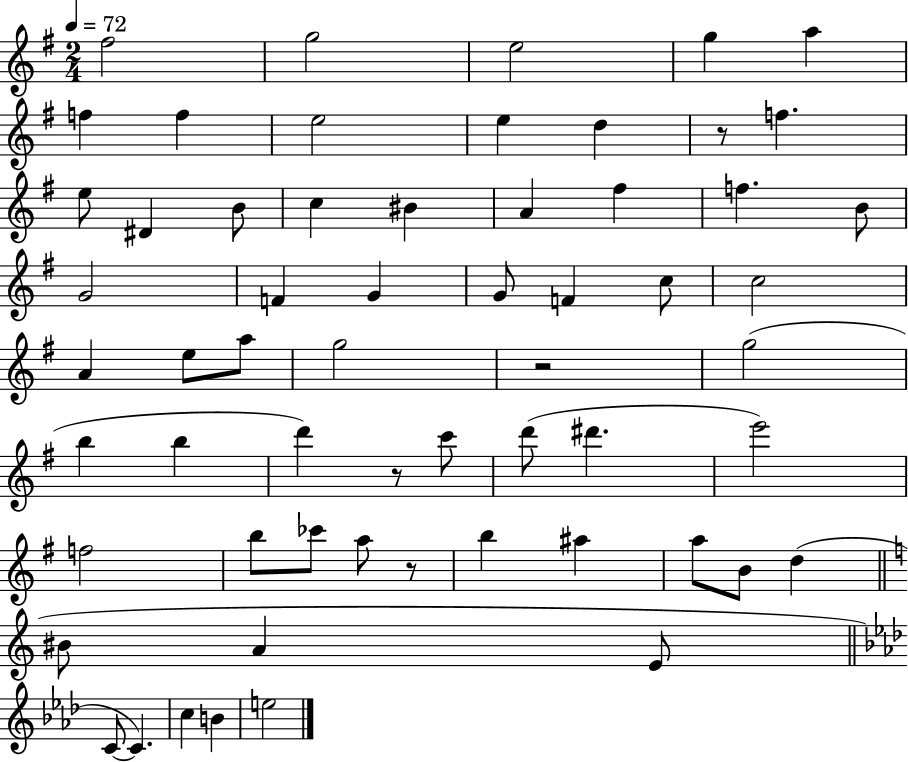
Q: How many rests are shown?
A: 4